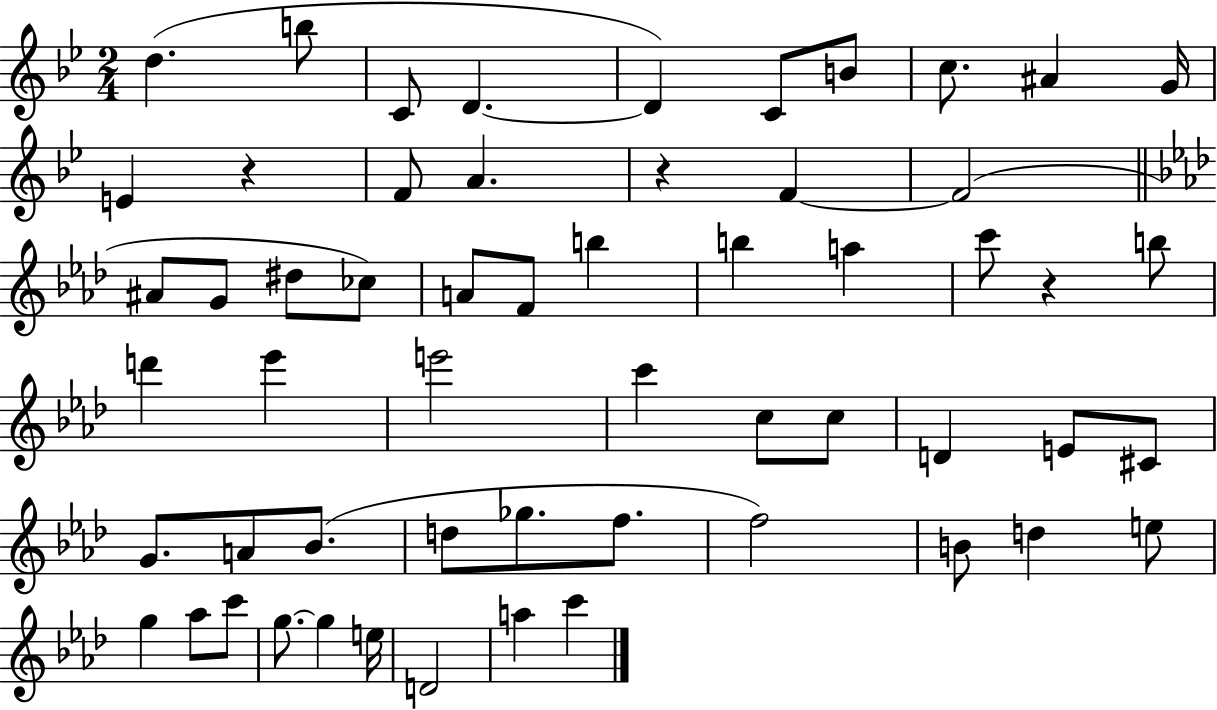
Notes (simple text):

D5/q. B5/e C4/e D4/q. D4/q C4/e B4/e C5/e. A#4/q G4/s E4/q R/q F4/e A4/q. R/q F4/q F4/h A#4/e G4/e D#5/e Cb5/e A4/e F4/e B5/q B5/q A5/q C6/e R/q B5/e D6/q Eb6/q E6/h C6/q C5/e C5/e D4/q E4/e C#4/e G4/e. A4/e Bb4/e. D5/e Gb5/e. F5/e. F5/h B4/e D5/q E5/e G5/q Ab5/e C6/e G5/e. G5/q E5/s D4/h A5/q C6/q